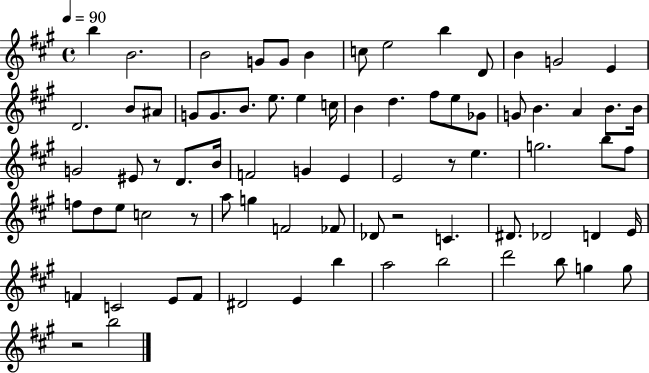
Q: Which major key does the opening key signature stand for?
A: A major